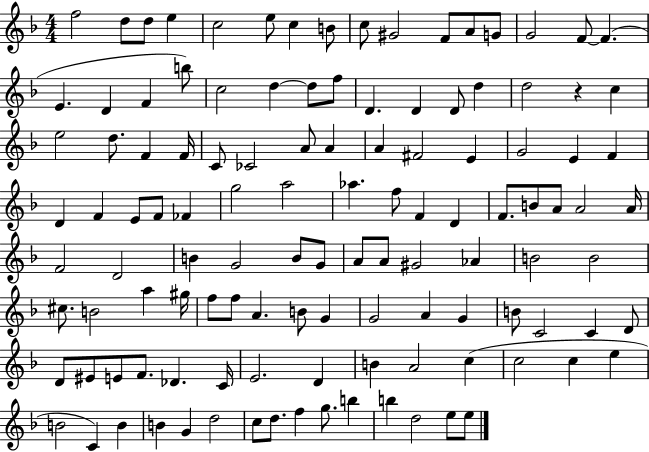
{
  \clef treble
  \numericTimeSignature
  \time 4/4
  \key f \major
  f''2 d''8 d''8 e''4 | c''2 e''8 c''4 b'8 | c''8 gis'2 f'8 a'8 g'8 | g'2 f'8~ f'4.( | \break e'4. d'4 f'4 b''8) | c''2 d''4~ d''8 f''8 | d'4. d'4 d'8 d''4 | d''2 r4 c''4 | \break e''2 d''8. f'4 f'16 | c'8 ces'2 a'8 a'4 | a'4 fis'2 e'4 | g'2 e'4 f'4 | \break d'4 f'4 e'8 f'8 fes'4 | g''2 a''2 | aes''4. f''8 f'4 d'4 | f'8. b'8 a'8 a'2 a'16 | \break f'2 d'2 | b'4 g'2 b'8 g'8 | a'8 a'8 gis'2 aes'4 | b'2 b'2 | \break cis''8. b'2 a''4 gis''16 | f''8 f''8 a'4. b'8 g'4 | g'2 a'4 g'4 | b'8 c'2 c'4 d'8 | \break d'8 eis'8 e'8 f'8. des'4. c'16 | e'2. d'4 | b'4 a'2 c''4( | c''2 c''4 e''4 | \break b'2 c'4) b'4 | b'4 g'4 d''2 | c''8 d''8. f''4 g''8. b''4 | b''4 d''2 e''8 e''8 | \break \bar "|."
}